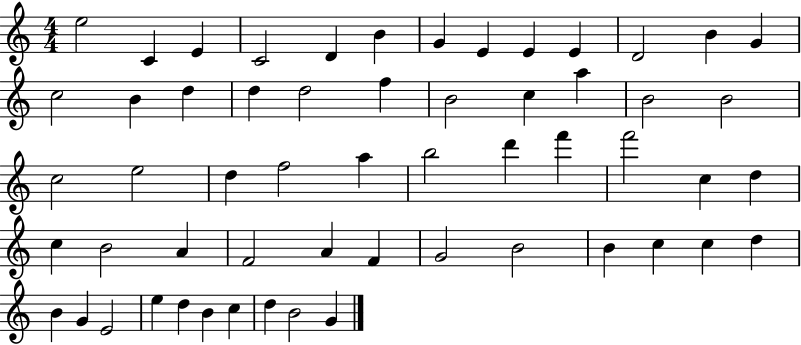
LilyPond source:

{
  \clef treble
  \numericTimeSignature
  \time 4/4
  \key c \major
  e''2 c'4 e'4 | c'2 d'4 b'4 | g'4 e'4 e'4 e'4 | d'2 b'4 g'4 | \break c''2 b'4 d''4 | d''4 d''2 f''4 | b'2 c''4 a''4 | b'2 b'2 | \break c''2 e''2 | d''4 f''2 a''4 | b''2 d'''4 f'''4 | f'''2 c''4 d''4 | \break c''4 b'2 a'4 | f'2 a'4 f'4 | g'2 b'2 | b'4 c''4 c''4 d''4 | \break b'4 g'4 e'2 | e''4 d''4 b'4 c''4 | d''4 b'2 g'4 | \bar "|."
}